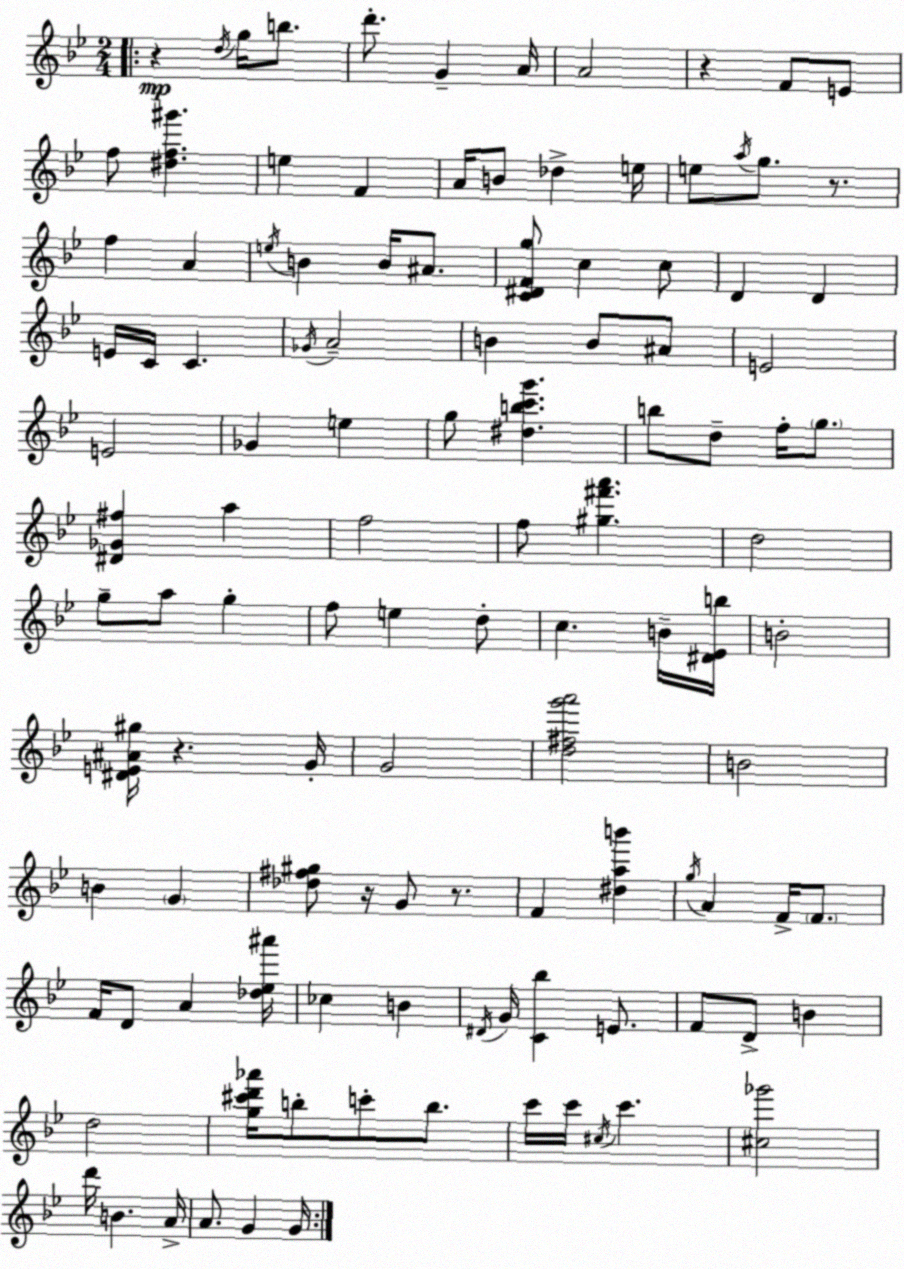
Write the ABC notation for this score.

X:1
T:
M:2/4
L:1/8
K:Bb
|: !mp!z2 {/d/2} g/2 =b3/2 | .d'3/2 !tenuto!G2 A/2 | A4 | z2 F =E |
f [^df^g']3 | =e2 F2 | A/2 =B !accent!_d2 =e/2 | =e {/a/2} g3/2 z3/2 |
f2 A2 | {/=e/2} =B2 =B/2 ^A3/2 | [C^DFg] c2 c | D2 D2 |
=E/2 C/2 C3 | {/_G/2} !tenuto!A4 | =B2 =B ^A | =E4 |
=E4 | _G2 =e2 | g [^d=bc'g']3 | =b !tenuto!d .f/2 g3/2 |
[^D_G^f]2 a2 | f4 | f [^g^f'a']3 | d4 |
!tenuto!g a .g2 | f =e2 .d | c3 !tenuto!=B/2 [^DE=b]/2 | .=B4 |
[^D=E^A^g]/2 z3 .=G/2 | G4 | [d^fg'a']4 | =B4 |
=B2 G2 | [_d^f^g] z/2 =G z3/2 | F2 [^da=b']2 | {/g/2} A2 !accent!F/2 F3/2 |
F/2 D A2 [_de^a']/2 | _c2 =B2 | {/^D/2} G/2 [Cb]2 =E3/2 | F !accent!D =B2 |
d4 | [g^c'd'_a']/2 .=b .=c' =b3/2 | c'/2 c'/2 {/^c/2} =c'3 | [^c_g']4 |
d'/2 =B3 !accent!A/2 | A3/2 G2 G/2 :|